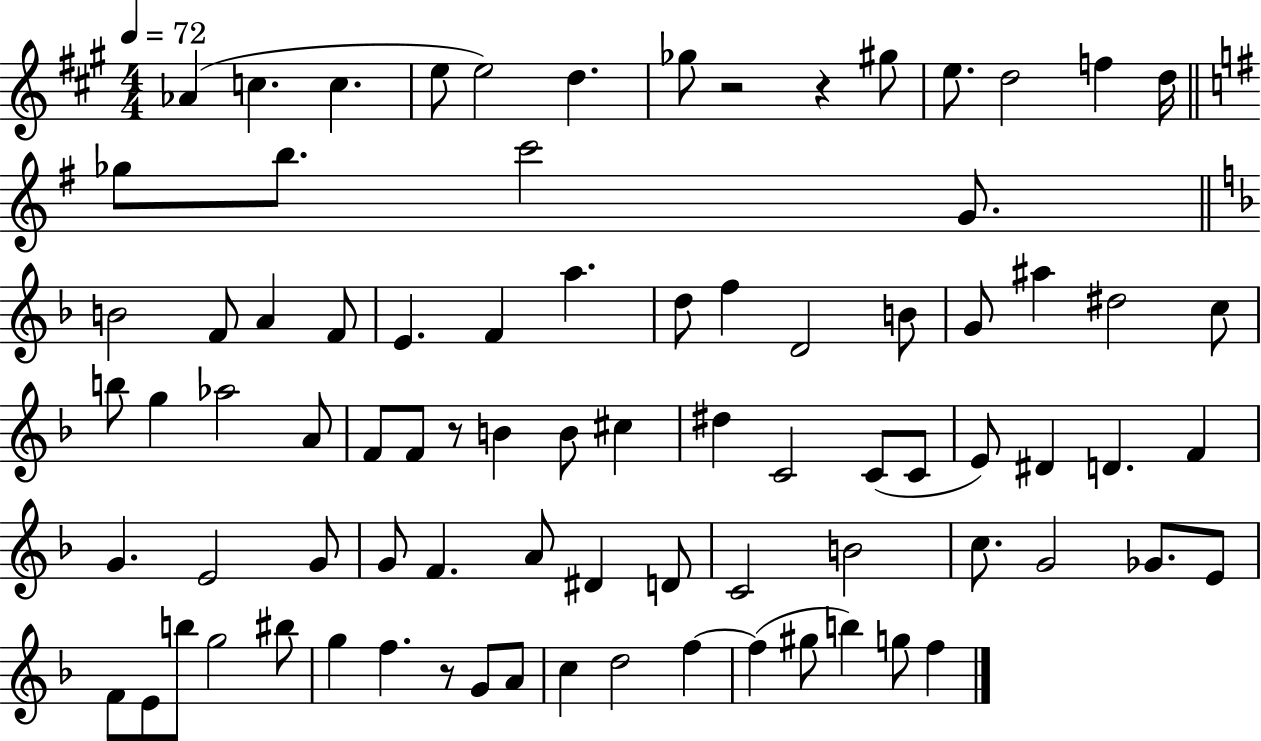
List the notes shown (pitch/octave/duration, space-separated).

Ab4/q C5/q. C5/q. E5/e E5/h D5/q. Gb5/e R/h R/q G#5/e E5/e. D5/h F5/q D5/s Gb5/e B5/e. C6/h G4/e. B4/h F4/e A4/q F4/e E4/q. F4/q A5/q. D5/e F5/q D4/h B4/e G4/e A#5/q D#5/h C5/e B5/e G5/q Ab5/h A4/e F4/e F4/e R/e B4/q B4/e C#5/q D#5/q C4/h C4/e C4/e E4/e D#4/q D4/q. F4/q G4/q. E4/h G4/e G4/e F4/q. A4/e D#4/q D4/e C4/h B4/h C5/e. G4/h Gb4/e. E4/e F4/e E4/e B5/e G5/h B#5/e G5/q F5/q. R/e G4/e A4/e C5/q D5/h F5/q F5/q G#5/e B5/q G5/e F5/q